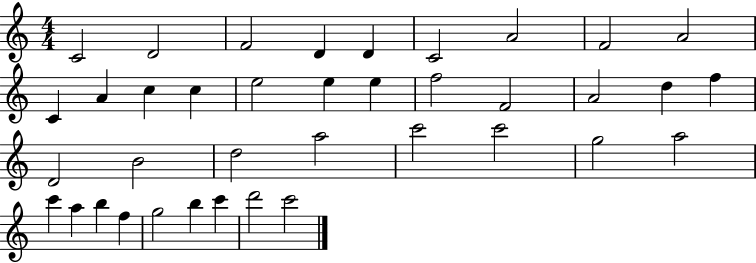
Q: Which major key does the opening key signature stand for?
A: C major